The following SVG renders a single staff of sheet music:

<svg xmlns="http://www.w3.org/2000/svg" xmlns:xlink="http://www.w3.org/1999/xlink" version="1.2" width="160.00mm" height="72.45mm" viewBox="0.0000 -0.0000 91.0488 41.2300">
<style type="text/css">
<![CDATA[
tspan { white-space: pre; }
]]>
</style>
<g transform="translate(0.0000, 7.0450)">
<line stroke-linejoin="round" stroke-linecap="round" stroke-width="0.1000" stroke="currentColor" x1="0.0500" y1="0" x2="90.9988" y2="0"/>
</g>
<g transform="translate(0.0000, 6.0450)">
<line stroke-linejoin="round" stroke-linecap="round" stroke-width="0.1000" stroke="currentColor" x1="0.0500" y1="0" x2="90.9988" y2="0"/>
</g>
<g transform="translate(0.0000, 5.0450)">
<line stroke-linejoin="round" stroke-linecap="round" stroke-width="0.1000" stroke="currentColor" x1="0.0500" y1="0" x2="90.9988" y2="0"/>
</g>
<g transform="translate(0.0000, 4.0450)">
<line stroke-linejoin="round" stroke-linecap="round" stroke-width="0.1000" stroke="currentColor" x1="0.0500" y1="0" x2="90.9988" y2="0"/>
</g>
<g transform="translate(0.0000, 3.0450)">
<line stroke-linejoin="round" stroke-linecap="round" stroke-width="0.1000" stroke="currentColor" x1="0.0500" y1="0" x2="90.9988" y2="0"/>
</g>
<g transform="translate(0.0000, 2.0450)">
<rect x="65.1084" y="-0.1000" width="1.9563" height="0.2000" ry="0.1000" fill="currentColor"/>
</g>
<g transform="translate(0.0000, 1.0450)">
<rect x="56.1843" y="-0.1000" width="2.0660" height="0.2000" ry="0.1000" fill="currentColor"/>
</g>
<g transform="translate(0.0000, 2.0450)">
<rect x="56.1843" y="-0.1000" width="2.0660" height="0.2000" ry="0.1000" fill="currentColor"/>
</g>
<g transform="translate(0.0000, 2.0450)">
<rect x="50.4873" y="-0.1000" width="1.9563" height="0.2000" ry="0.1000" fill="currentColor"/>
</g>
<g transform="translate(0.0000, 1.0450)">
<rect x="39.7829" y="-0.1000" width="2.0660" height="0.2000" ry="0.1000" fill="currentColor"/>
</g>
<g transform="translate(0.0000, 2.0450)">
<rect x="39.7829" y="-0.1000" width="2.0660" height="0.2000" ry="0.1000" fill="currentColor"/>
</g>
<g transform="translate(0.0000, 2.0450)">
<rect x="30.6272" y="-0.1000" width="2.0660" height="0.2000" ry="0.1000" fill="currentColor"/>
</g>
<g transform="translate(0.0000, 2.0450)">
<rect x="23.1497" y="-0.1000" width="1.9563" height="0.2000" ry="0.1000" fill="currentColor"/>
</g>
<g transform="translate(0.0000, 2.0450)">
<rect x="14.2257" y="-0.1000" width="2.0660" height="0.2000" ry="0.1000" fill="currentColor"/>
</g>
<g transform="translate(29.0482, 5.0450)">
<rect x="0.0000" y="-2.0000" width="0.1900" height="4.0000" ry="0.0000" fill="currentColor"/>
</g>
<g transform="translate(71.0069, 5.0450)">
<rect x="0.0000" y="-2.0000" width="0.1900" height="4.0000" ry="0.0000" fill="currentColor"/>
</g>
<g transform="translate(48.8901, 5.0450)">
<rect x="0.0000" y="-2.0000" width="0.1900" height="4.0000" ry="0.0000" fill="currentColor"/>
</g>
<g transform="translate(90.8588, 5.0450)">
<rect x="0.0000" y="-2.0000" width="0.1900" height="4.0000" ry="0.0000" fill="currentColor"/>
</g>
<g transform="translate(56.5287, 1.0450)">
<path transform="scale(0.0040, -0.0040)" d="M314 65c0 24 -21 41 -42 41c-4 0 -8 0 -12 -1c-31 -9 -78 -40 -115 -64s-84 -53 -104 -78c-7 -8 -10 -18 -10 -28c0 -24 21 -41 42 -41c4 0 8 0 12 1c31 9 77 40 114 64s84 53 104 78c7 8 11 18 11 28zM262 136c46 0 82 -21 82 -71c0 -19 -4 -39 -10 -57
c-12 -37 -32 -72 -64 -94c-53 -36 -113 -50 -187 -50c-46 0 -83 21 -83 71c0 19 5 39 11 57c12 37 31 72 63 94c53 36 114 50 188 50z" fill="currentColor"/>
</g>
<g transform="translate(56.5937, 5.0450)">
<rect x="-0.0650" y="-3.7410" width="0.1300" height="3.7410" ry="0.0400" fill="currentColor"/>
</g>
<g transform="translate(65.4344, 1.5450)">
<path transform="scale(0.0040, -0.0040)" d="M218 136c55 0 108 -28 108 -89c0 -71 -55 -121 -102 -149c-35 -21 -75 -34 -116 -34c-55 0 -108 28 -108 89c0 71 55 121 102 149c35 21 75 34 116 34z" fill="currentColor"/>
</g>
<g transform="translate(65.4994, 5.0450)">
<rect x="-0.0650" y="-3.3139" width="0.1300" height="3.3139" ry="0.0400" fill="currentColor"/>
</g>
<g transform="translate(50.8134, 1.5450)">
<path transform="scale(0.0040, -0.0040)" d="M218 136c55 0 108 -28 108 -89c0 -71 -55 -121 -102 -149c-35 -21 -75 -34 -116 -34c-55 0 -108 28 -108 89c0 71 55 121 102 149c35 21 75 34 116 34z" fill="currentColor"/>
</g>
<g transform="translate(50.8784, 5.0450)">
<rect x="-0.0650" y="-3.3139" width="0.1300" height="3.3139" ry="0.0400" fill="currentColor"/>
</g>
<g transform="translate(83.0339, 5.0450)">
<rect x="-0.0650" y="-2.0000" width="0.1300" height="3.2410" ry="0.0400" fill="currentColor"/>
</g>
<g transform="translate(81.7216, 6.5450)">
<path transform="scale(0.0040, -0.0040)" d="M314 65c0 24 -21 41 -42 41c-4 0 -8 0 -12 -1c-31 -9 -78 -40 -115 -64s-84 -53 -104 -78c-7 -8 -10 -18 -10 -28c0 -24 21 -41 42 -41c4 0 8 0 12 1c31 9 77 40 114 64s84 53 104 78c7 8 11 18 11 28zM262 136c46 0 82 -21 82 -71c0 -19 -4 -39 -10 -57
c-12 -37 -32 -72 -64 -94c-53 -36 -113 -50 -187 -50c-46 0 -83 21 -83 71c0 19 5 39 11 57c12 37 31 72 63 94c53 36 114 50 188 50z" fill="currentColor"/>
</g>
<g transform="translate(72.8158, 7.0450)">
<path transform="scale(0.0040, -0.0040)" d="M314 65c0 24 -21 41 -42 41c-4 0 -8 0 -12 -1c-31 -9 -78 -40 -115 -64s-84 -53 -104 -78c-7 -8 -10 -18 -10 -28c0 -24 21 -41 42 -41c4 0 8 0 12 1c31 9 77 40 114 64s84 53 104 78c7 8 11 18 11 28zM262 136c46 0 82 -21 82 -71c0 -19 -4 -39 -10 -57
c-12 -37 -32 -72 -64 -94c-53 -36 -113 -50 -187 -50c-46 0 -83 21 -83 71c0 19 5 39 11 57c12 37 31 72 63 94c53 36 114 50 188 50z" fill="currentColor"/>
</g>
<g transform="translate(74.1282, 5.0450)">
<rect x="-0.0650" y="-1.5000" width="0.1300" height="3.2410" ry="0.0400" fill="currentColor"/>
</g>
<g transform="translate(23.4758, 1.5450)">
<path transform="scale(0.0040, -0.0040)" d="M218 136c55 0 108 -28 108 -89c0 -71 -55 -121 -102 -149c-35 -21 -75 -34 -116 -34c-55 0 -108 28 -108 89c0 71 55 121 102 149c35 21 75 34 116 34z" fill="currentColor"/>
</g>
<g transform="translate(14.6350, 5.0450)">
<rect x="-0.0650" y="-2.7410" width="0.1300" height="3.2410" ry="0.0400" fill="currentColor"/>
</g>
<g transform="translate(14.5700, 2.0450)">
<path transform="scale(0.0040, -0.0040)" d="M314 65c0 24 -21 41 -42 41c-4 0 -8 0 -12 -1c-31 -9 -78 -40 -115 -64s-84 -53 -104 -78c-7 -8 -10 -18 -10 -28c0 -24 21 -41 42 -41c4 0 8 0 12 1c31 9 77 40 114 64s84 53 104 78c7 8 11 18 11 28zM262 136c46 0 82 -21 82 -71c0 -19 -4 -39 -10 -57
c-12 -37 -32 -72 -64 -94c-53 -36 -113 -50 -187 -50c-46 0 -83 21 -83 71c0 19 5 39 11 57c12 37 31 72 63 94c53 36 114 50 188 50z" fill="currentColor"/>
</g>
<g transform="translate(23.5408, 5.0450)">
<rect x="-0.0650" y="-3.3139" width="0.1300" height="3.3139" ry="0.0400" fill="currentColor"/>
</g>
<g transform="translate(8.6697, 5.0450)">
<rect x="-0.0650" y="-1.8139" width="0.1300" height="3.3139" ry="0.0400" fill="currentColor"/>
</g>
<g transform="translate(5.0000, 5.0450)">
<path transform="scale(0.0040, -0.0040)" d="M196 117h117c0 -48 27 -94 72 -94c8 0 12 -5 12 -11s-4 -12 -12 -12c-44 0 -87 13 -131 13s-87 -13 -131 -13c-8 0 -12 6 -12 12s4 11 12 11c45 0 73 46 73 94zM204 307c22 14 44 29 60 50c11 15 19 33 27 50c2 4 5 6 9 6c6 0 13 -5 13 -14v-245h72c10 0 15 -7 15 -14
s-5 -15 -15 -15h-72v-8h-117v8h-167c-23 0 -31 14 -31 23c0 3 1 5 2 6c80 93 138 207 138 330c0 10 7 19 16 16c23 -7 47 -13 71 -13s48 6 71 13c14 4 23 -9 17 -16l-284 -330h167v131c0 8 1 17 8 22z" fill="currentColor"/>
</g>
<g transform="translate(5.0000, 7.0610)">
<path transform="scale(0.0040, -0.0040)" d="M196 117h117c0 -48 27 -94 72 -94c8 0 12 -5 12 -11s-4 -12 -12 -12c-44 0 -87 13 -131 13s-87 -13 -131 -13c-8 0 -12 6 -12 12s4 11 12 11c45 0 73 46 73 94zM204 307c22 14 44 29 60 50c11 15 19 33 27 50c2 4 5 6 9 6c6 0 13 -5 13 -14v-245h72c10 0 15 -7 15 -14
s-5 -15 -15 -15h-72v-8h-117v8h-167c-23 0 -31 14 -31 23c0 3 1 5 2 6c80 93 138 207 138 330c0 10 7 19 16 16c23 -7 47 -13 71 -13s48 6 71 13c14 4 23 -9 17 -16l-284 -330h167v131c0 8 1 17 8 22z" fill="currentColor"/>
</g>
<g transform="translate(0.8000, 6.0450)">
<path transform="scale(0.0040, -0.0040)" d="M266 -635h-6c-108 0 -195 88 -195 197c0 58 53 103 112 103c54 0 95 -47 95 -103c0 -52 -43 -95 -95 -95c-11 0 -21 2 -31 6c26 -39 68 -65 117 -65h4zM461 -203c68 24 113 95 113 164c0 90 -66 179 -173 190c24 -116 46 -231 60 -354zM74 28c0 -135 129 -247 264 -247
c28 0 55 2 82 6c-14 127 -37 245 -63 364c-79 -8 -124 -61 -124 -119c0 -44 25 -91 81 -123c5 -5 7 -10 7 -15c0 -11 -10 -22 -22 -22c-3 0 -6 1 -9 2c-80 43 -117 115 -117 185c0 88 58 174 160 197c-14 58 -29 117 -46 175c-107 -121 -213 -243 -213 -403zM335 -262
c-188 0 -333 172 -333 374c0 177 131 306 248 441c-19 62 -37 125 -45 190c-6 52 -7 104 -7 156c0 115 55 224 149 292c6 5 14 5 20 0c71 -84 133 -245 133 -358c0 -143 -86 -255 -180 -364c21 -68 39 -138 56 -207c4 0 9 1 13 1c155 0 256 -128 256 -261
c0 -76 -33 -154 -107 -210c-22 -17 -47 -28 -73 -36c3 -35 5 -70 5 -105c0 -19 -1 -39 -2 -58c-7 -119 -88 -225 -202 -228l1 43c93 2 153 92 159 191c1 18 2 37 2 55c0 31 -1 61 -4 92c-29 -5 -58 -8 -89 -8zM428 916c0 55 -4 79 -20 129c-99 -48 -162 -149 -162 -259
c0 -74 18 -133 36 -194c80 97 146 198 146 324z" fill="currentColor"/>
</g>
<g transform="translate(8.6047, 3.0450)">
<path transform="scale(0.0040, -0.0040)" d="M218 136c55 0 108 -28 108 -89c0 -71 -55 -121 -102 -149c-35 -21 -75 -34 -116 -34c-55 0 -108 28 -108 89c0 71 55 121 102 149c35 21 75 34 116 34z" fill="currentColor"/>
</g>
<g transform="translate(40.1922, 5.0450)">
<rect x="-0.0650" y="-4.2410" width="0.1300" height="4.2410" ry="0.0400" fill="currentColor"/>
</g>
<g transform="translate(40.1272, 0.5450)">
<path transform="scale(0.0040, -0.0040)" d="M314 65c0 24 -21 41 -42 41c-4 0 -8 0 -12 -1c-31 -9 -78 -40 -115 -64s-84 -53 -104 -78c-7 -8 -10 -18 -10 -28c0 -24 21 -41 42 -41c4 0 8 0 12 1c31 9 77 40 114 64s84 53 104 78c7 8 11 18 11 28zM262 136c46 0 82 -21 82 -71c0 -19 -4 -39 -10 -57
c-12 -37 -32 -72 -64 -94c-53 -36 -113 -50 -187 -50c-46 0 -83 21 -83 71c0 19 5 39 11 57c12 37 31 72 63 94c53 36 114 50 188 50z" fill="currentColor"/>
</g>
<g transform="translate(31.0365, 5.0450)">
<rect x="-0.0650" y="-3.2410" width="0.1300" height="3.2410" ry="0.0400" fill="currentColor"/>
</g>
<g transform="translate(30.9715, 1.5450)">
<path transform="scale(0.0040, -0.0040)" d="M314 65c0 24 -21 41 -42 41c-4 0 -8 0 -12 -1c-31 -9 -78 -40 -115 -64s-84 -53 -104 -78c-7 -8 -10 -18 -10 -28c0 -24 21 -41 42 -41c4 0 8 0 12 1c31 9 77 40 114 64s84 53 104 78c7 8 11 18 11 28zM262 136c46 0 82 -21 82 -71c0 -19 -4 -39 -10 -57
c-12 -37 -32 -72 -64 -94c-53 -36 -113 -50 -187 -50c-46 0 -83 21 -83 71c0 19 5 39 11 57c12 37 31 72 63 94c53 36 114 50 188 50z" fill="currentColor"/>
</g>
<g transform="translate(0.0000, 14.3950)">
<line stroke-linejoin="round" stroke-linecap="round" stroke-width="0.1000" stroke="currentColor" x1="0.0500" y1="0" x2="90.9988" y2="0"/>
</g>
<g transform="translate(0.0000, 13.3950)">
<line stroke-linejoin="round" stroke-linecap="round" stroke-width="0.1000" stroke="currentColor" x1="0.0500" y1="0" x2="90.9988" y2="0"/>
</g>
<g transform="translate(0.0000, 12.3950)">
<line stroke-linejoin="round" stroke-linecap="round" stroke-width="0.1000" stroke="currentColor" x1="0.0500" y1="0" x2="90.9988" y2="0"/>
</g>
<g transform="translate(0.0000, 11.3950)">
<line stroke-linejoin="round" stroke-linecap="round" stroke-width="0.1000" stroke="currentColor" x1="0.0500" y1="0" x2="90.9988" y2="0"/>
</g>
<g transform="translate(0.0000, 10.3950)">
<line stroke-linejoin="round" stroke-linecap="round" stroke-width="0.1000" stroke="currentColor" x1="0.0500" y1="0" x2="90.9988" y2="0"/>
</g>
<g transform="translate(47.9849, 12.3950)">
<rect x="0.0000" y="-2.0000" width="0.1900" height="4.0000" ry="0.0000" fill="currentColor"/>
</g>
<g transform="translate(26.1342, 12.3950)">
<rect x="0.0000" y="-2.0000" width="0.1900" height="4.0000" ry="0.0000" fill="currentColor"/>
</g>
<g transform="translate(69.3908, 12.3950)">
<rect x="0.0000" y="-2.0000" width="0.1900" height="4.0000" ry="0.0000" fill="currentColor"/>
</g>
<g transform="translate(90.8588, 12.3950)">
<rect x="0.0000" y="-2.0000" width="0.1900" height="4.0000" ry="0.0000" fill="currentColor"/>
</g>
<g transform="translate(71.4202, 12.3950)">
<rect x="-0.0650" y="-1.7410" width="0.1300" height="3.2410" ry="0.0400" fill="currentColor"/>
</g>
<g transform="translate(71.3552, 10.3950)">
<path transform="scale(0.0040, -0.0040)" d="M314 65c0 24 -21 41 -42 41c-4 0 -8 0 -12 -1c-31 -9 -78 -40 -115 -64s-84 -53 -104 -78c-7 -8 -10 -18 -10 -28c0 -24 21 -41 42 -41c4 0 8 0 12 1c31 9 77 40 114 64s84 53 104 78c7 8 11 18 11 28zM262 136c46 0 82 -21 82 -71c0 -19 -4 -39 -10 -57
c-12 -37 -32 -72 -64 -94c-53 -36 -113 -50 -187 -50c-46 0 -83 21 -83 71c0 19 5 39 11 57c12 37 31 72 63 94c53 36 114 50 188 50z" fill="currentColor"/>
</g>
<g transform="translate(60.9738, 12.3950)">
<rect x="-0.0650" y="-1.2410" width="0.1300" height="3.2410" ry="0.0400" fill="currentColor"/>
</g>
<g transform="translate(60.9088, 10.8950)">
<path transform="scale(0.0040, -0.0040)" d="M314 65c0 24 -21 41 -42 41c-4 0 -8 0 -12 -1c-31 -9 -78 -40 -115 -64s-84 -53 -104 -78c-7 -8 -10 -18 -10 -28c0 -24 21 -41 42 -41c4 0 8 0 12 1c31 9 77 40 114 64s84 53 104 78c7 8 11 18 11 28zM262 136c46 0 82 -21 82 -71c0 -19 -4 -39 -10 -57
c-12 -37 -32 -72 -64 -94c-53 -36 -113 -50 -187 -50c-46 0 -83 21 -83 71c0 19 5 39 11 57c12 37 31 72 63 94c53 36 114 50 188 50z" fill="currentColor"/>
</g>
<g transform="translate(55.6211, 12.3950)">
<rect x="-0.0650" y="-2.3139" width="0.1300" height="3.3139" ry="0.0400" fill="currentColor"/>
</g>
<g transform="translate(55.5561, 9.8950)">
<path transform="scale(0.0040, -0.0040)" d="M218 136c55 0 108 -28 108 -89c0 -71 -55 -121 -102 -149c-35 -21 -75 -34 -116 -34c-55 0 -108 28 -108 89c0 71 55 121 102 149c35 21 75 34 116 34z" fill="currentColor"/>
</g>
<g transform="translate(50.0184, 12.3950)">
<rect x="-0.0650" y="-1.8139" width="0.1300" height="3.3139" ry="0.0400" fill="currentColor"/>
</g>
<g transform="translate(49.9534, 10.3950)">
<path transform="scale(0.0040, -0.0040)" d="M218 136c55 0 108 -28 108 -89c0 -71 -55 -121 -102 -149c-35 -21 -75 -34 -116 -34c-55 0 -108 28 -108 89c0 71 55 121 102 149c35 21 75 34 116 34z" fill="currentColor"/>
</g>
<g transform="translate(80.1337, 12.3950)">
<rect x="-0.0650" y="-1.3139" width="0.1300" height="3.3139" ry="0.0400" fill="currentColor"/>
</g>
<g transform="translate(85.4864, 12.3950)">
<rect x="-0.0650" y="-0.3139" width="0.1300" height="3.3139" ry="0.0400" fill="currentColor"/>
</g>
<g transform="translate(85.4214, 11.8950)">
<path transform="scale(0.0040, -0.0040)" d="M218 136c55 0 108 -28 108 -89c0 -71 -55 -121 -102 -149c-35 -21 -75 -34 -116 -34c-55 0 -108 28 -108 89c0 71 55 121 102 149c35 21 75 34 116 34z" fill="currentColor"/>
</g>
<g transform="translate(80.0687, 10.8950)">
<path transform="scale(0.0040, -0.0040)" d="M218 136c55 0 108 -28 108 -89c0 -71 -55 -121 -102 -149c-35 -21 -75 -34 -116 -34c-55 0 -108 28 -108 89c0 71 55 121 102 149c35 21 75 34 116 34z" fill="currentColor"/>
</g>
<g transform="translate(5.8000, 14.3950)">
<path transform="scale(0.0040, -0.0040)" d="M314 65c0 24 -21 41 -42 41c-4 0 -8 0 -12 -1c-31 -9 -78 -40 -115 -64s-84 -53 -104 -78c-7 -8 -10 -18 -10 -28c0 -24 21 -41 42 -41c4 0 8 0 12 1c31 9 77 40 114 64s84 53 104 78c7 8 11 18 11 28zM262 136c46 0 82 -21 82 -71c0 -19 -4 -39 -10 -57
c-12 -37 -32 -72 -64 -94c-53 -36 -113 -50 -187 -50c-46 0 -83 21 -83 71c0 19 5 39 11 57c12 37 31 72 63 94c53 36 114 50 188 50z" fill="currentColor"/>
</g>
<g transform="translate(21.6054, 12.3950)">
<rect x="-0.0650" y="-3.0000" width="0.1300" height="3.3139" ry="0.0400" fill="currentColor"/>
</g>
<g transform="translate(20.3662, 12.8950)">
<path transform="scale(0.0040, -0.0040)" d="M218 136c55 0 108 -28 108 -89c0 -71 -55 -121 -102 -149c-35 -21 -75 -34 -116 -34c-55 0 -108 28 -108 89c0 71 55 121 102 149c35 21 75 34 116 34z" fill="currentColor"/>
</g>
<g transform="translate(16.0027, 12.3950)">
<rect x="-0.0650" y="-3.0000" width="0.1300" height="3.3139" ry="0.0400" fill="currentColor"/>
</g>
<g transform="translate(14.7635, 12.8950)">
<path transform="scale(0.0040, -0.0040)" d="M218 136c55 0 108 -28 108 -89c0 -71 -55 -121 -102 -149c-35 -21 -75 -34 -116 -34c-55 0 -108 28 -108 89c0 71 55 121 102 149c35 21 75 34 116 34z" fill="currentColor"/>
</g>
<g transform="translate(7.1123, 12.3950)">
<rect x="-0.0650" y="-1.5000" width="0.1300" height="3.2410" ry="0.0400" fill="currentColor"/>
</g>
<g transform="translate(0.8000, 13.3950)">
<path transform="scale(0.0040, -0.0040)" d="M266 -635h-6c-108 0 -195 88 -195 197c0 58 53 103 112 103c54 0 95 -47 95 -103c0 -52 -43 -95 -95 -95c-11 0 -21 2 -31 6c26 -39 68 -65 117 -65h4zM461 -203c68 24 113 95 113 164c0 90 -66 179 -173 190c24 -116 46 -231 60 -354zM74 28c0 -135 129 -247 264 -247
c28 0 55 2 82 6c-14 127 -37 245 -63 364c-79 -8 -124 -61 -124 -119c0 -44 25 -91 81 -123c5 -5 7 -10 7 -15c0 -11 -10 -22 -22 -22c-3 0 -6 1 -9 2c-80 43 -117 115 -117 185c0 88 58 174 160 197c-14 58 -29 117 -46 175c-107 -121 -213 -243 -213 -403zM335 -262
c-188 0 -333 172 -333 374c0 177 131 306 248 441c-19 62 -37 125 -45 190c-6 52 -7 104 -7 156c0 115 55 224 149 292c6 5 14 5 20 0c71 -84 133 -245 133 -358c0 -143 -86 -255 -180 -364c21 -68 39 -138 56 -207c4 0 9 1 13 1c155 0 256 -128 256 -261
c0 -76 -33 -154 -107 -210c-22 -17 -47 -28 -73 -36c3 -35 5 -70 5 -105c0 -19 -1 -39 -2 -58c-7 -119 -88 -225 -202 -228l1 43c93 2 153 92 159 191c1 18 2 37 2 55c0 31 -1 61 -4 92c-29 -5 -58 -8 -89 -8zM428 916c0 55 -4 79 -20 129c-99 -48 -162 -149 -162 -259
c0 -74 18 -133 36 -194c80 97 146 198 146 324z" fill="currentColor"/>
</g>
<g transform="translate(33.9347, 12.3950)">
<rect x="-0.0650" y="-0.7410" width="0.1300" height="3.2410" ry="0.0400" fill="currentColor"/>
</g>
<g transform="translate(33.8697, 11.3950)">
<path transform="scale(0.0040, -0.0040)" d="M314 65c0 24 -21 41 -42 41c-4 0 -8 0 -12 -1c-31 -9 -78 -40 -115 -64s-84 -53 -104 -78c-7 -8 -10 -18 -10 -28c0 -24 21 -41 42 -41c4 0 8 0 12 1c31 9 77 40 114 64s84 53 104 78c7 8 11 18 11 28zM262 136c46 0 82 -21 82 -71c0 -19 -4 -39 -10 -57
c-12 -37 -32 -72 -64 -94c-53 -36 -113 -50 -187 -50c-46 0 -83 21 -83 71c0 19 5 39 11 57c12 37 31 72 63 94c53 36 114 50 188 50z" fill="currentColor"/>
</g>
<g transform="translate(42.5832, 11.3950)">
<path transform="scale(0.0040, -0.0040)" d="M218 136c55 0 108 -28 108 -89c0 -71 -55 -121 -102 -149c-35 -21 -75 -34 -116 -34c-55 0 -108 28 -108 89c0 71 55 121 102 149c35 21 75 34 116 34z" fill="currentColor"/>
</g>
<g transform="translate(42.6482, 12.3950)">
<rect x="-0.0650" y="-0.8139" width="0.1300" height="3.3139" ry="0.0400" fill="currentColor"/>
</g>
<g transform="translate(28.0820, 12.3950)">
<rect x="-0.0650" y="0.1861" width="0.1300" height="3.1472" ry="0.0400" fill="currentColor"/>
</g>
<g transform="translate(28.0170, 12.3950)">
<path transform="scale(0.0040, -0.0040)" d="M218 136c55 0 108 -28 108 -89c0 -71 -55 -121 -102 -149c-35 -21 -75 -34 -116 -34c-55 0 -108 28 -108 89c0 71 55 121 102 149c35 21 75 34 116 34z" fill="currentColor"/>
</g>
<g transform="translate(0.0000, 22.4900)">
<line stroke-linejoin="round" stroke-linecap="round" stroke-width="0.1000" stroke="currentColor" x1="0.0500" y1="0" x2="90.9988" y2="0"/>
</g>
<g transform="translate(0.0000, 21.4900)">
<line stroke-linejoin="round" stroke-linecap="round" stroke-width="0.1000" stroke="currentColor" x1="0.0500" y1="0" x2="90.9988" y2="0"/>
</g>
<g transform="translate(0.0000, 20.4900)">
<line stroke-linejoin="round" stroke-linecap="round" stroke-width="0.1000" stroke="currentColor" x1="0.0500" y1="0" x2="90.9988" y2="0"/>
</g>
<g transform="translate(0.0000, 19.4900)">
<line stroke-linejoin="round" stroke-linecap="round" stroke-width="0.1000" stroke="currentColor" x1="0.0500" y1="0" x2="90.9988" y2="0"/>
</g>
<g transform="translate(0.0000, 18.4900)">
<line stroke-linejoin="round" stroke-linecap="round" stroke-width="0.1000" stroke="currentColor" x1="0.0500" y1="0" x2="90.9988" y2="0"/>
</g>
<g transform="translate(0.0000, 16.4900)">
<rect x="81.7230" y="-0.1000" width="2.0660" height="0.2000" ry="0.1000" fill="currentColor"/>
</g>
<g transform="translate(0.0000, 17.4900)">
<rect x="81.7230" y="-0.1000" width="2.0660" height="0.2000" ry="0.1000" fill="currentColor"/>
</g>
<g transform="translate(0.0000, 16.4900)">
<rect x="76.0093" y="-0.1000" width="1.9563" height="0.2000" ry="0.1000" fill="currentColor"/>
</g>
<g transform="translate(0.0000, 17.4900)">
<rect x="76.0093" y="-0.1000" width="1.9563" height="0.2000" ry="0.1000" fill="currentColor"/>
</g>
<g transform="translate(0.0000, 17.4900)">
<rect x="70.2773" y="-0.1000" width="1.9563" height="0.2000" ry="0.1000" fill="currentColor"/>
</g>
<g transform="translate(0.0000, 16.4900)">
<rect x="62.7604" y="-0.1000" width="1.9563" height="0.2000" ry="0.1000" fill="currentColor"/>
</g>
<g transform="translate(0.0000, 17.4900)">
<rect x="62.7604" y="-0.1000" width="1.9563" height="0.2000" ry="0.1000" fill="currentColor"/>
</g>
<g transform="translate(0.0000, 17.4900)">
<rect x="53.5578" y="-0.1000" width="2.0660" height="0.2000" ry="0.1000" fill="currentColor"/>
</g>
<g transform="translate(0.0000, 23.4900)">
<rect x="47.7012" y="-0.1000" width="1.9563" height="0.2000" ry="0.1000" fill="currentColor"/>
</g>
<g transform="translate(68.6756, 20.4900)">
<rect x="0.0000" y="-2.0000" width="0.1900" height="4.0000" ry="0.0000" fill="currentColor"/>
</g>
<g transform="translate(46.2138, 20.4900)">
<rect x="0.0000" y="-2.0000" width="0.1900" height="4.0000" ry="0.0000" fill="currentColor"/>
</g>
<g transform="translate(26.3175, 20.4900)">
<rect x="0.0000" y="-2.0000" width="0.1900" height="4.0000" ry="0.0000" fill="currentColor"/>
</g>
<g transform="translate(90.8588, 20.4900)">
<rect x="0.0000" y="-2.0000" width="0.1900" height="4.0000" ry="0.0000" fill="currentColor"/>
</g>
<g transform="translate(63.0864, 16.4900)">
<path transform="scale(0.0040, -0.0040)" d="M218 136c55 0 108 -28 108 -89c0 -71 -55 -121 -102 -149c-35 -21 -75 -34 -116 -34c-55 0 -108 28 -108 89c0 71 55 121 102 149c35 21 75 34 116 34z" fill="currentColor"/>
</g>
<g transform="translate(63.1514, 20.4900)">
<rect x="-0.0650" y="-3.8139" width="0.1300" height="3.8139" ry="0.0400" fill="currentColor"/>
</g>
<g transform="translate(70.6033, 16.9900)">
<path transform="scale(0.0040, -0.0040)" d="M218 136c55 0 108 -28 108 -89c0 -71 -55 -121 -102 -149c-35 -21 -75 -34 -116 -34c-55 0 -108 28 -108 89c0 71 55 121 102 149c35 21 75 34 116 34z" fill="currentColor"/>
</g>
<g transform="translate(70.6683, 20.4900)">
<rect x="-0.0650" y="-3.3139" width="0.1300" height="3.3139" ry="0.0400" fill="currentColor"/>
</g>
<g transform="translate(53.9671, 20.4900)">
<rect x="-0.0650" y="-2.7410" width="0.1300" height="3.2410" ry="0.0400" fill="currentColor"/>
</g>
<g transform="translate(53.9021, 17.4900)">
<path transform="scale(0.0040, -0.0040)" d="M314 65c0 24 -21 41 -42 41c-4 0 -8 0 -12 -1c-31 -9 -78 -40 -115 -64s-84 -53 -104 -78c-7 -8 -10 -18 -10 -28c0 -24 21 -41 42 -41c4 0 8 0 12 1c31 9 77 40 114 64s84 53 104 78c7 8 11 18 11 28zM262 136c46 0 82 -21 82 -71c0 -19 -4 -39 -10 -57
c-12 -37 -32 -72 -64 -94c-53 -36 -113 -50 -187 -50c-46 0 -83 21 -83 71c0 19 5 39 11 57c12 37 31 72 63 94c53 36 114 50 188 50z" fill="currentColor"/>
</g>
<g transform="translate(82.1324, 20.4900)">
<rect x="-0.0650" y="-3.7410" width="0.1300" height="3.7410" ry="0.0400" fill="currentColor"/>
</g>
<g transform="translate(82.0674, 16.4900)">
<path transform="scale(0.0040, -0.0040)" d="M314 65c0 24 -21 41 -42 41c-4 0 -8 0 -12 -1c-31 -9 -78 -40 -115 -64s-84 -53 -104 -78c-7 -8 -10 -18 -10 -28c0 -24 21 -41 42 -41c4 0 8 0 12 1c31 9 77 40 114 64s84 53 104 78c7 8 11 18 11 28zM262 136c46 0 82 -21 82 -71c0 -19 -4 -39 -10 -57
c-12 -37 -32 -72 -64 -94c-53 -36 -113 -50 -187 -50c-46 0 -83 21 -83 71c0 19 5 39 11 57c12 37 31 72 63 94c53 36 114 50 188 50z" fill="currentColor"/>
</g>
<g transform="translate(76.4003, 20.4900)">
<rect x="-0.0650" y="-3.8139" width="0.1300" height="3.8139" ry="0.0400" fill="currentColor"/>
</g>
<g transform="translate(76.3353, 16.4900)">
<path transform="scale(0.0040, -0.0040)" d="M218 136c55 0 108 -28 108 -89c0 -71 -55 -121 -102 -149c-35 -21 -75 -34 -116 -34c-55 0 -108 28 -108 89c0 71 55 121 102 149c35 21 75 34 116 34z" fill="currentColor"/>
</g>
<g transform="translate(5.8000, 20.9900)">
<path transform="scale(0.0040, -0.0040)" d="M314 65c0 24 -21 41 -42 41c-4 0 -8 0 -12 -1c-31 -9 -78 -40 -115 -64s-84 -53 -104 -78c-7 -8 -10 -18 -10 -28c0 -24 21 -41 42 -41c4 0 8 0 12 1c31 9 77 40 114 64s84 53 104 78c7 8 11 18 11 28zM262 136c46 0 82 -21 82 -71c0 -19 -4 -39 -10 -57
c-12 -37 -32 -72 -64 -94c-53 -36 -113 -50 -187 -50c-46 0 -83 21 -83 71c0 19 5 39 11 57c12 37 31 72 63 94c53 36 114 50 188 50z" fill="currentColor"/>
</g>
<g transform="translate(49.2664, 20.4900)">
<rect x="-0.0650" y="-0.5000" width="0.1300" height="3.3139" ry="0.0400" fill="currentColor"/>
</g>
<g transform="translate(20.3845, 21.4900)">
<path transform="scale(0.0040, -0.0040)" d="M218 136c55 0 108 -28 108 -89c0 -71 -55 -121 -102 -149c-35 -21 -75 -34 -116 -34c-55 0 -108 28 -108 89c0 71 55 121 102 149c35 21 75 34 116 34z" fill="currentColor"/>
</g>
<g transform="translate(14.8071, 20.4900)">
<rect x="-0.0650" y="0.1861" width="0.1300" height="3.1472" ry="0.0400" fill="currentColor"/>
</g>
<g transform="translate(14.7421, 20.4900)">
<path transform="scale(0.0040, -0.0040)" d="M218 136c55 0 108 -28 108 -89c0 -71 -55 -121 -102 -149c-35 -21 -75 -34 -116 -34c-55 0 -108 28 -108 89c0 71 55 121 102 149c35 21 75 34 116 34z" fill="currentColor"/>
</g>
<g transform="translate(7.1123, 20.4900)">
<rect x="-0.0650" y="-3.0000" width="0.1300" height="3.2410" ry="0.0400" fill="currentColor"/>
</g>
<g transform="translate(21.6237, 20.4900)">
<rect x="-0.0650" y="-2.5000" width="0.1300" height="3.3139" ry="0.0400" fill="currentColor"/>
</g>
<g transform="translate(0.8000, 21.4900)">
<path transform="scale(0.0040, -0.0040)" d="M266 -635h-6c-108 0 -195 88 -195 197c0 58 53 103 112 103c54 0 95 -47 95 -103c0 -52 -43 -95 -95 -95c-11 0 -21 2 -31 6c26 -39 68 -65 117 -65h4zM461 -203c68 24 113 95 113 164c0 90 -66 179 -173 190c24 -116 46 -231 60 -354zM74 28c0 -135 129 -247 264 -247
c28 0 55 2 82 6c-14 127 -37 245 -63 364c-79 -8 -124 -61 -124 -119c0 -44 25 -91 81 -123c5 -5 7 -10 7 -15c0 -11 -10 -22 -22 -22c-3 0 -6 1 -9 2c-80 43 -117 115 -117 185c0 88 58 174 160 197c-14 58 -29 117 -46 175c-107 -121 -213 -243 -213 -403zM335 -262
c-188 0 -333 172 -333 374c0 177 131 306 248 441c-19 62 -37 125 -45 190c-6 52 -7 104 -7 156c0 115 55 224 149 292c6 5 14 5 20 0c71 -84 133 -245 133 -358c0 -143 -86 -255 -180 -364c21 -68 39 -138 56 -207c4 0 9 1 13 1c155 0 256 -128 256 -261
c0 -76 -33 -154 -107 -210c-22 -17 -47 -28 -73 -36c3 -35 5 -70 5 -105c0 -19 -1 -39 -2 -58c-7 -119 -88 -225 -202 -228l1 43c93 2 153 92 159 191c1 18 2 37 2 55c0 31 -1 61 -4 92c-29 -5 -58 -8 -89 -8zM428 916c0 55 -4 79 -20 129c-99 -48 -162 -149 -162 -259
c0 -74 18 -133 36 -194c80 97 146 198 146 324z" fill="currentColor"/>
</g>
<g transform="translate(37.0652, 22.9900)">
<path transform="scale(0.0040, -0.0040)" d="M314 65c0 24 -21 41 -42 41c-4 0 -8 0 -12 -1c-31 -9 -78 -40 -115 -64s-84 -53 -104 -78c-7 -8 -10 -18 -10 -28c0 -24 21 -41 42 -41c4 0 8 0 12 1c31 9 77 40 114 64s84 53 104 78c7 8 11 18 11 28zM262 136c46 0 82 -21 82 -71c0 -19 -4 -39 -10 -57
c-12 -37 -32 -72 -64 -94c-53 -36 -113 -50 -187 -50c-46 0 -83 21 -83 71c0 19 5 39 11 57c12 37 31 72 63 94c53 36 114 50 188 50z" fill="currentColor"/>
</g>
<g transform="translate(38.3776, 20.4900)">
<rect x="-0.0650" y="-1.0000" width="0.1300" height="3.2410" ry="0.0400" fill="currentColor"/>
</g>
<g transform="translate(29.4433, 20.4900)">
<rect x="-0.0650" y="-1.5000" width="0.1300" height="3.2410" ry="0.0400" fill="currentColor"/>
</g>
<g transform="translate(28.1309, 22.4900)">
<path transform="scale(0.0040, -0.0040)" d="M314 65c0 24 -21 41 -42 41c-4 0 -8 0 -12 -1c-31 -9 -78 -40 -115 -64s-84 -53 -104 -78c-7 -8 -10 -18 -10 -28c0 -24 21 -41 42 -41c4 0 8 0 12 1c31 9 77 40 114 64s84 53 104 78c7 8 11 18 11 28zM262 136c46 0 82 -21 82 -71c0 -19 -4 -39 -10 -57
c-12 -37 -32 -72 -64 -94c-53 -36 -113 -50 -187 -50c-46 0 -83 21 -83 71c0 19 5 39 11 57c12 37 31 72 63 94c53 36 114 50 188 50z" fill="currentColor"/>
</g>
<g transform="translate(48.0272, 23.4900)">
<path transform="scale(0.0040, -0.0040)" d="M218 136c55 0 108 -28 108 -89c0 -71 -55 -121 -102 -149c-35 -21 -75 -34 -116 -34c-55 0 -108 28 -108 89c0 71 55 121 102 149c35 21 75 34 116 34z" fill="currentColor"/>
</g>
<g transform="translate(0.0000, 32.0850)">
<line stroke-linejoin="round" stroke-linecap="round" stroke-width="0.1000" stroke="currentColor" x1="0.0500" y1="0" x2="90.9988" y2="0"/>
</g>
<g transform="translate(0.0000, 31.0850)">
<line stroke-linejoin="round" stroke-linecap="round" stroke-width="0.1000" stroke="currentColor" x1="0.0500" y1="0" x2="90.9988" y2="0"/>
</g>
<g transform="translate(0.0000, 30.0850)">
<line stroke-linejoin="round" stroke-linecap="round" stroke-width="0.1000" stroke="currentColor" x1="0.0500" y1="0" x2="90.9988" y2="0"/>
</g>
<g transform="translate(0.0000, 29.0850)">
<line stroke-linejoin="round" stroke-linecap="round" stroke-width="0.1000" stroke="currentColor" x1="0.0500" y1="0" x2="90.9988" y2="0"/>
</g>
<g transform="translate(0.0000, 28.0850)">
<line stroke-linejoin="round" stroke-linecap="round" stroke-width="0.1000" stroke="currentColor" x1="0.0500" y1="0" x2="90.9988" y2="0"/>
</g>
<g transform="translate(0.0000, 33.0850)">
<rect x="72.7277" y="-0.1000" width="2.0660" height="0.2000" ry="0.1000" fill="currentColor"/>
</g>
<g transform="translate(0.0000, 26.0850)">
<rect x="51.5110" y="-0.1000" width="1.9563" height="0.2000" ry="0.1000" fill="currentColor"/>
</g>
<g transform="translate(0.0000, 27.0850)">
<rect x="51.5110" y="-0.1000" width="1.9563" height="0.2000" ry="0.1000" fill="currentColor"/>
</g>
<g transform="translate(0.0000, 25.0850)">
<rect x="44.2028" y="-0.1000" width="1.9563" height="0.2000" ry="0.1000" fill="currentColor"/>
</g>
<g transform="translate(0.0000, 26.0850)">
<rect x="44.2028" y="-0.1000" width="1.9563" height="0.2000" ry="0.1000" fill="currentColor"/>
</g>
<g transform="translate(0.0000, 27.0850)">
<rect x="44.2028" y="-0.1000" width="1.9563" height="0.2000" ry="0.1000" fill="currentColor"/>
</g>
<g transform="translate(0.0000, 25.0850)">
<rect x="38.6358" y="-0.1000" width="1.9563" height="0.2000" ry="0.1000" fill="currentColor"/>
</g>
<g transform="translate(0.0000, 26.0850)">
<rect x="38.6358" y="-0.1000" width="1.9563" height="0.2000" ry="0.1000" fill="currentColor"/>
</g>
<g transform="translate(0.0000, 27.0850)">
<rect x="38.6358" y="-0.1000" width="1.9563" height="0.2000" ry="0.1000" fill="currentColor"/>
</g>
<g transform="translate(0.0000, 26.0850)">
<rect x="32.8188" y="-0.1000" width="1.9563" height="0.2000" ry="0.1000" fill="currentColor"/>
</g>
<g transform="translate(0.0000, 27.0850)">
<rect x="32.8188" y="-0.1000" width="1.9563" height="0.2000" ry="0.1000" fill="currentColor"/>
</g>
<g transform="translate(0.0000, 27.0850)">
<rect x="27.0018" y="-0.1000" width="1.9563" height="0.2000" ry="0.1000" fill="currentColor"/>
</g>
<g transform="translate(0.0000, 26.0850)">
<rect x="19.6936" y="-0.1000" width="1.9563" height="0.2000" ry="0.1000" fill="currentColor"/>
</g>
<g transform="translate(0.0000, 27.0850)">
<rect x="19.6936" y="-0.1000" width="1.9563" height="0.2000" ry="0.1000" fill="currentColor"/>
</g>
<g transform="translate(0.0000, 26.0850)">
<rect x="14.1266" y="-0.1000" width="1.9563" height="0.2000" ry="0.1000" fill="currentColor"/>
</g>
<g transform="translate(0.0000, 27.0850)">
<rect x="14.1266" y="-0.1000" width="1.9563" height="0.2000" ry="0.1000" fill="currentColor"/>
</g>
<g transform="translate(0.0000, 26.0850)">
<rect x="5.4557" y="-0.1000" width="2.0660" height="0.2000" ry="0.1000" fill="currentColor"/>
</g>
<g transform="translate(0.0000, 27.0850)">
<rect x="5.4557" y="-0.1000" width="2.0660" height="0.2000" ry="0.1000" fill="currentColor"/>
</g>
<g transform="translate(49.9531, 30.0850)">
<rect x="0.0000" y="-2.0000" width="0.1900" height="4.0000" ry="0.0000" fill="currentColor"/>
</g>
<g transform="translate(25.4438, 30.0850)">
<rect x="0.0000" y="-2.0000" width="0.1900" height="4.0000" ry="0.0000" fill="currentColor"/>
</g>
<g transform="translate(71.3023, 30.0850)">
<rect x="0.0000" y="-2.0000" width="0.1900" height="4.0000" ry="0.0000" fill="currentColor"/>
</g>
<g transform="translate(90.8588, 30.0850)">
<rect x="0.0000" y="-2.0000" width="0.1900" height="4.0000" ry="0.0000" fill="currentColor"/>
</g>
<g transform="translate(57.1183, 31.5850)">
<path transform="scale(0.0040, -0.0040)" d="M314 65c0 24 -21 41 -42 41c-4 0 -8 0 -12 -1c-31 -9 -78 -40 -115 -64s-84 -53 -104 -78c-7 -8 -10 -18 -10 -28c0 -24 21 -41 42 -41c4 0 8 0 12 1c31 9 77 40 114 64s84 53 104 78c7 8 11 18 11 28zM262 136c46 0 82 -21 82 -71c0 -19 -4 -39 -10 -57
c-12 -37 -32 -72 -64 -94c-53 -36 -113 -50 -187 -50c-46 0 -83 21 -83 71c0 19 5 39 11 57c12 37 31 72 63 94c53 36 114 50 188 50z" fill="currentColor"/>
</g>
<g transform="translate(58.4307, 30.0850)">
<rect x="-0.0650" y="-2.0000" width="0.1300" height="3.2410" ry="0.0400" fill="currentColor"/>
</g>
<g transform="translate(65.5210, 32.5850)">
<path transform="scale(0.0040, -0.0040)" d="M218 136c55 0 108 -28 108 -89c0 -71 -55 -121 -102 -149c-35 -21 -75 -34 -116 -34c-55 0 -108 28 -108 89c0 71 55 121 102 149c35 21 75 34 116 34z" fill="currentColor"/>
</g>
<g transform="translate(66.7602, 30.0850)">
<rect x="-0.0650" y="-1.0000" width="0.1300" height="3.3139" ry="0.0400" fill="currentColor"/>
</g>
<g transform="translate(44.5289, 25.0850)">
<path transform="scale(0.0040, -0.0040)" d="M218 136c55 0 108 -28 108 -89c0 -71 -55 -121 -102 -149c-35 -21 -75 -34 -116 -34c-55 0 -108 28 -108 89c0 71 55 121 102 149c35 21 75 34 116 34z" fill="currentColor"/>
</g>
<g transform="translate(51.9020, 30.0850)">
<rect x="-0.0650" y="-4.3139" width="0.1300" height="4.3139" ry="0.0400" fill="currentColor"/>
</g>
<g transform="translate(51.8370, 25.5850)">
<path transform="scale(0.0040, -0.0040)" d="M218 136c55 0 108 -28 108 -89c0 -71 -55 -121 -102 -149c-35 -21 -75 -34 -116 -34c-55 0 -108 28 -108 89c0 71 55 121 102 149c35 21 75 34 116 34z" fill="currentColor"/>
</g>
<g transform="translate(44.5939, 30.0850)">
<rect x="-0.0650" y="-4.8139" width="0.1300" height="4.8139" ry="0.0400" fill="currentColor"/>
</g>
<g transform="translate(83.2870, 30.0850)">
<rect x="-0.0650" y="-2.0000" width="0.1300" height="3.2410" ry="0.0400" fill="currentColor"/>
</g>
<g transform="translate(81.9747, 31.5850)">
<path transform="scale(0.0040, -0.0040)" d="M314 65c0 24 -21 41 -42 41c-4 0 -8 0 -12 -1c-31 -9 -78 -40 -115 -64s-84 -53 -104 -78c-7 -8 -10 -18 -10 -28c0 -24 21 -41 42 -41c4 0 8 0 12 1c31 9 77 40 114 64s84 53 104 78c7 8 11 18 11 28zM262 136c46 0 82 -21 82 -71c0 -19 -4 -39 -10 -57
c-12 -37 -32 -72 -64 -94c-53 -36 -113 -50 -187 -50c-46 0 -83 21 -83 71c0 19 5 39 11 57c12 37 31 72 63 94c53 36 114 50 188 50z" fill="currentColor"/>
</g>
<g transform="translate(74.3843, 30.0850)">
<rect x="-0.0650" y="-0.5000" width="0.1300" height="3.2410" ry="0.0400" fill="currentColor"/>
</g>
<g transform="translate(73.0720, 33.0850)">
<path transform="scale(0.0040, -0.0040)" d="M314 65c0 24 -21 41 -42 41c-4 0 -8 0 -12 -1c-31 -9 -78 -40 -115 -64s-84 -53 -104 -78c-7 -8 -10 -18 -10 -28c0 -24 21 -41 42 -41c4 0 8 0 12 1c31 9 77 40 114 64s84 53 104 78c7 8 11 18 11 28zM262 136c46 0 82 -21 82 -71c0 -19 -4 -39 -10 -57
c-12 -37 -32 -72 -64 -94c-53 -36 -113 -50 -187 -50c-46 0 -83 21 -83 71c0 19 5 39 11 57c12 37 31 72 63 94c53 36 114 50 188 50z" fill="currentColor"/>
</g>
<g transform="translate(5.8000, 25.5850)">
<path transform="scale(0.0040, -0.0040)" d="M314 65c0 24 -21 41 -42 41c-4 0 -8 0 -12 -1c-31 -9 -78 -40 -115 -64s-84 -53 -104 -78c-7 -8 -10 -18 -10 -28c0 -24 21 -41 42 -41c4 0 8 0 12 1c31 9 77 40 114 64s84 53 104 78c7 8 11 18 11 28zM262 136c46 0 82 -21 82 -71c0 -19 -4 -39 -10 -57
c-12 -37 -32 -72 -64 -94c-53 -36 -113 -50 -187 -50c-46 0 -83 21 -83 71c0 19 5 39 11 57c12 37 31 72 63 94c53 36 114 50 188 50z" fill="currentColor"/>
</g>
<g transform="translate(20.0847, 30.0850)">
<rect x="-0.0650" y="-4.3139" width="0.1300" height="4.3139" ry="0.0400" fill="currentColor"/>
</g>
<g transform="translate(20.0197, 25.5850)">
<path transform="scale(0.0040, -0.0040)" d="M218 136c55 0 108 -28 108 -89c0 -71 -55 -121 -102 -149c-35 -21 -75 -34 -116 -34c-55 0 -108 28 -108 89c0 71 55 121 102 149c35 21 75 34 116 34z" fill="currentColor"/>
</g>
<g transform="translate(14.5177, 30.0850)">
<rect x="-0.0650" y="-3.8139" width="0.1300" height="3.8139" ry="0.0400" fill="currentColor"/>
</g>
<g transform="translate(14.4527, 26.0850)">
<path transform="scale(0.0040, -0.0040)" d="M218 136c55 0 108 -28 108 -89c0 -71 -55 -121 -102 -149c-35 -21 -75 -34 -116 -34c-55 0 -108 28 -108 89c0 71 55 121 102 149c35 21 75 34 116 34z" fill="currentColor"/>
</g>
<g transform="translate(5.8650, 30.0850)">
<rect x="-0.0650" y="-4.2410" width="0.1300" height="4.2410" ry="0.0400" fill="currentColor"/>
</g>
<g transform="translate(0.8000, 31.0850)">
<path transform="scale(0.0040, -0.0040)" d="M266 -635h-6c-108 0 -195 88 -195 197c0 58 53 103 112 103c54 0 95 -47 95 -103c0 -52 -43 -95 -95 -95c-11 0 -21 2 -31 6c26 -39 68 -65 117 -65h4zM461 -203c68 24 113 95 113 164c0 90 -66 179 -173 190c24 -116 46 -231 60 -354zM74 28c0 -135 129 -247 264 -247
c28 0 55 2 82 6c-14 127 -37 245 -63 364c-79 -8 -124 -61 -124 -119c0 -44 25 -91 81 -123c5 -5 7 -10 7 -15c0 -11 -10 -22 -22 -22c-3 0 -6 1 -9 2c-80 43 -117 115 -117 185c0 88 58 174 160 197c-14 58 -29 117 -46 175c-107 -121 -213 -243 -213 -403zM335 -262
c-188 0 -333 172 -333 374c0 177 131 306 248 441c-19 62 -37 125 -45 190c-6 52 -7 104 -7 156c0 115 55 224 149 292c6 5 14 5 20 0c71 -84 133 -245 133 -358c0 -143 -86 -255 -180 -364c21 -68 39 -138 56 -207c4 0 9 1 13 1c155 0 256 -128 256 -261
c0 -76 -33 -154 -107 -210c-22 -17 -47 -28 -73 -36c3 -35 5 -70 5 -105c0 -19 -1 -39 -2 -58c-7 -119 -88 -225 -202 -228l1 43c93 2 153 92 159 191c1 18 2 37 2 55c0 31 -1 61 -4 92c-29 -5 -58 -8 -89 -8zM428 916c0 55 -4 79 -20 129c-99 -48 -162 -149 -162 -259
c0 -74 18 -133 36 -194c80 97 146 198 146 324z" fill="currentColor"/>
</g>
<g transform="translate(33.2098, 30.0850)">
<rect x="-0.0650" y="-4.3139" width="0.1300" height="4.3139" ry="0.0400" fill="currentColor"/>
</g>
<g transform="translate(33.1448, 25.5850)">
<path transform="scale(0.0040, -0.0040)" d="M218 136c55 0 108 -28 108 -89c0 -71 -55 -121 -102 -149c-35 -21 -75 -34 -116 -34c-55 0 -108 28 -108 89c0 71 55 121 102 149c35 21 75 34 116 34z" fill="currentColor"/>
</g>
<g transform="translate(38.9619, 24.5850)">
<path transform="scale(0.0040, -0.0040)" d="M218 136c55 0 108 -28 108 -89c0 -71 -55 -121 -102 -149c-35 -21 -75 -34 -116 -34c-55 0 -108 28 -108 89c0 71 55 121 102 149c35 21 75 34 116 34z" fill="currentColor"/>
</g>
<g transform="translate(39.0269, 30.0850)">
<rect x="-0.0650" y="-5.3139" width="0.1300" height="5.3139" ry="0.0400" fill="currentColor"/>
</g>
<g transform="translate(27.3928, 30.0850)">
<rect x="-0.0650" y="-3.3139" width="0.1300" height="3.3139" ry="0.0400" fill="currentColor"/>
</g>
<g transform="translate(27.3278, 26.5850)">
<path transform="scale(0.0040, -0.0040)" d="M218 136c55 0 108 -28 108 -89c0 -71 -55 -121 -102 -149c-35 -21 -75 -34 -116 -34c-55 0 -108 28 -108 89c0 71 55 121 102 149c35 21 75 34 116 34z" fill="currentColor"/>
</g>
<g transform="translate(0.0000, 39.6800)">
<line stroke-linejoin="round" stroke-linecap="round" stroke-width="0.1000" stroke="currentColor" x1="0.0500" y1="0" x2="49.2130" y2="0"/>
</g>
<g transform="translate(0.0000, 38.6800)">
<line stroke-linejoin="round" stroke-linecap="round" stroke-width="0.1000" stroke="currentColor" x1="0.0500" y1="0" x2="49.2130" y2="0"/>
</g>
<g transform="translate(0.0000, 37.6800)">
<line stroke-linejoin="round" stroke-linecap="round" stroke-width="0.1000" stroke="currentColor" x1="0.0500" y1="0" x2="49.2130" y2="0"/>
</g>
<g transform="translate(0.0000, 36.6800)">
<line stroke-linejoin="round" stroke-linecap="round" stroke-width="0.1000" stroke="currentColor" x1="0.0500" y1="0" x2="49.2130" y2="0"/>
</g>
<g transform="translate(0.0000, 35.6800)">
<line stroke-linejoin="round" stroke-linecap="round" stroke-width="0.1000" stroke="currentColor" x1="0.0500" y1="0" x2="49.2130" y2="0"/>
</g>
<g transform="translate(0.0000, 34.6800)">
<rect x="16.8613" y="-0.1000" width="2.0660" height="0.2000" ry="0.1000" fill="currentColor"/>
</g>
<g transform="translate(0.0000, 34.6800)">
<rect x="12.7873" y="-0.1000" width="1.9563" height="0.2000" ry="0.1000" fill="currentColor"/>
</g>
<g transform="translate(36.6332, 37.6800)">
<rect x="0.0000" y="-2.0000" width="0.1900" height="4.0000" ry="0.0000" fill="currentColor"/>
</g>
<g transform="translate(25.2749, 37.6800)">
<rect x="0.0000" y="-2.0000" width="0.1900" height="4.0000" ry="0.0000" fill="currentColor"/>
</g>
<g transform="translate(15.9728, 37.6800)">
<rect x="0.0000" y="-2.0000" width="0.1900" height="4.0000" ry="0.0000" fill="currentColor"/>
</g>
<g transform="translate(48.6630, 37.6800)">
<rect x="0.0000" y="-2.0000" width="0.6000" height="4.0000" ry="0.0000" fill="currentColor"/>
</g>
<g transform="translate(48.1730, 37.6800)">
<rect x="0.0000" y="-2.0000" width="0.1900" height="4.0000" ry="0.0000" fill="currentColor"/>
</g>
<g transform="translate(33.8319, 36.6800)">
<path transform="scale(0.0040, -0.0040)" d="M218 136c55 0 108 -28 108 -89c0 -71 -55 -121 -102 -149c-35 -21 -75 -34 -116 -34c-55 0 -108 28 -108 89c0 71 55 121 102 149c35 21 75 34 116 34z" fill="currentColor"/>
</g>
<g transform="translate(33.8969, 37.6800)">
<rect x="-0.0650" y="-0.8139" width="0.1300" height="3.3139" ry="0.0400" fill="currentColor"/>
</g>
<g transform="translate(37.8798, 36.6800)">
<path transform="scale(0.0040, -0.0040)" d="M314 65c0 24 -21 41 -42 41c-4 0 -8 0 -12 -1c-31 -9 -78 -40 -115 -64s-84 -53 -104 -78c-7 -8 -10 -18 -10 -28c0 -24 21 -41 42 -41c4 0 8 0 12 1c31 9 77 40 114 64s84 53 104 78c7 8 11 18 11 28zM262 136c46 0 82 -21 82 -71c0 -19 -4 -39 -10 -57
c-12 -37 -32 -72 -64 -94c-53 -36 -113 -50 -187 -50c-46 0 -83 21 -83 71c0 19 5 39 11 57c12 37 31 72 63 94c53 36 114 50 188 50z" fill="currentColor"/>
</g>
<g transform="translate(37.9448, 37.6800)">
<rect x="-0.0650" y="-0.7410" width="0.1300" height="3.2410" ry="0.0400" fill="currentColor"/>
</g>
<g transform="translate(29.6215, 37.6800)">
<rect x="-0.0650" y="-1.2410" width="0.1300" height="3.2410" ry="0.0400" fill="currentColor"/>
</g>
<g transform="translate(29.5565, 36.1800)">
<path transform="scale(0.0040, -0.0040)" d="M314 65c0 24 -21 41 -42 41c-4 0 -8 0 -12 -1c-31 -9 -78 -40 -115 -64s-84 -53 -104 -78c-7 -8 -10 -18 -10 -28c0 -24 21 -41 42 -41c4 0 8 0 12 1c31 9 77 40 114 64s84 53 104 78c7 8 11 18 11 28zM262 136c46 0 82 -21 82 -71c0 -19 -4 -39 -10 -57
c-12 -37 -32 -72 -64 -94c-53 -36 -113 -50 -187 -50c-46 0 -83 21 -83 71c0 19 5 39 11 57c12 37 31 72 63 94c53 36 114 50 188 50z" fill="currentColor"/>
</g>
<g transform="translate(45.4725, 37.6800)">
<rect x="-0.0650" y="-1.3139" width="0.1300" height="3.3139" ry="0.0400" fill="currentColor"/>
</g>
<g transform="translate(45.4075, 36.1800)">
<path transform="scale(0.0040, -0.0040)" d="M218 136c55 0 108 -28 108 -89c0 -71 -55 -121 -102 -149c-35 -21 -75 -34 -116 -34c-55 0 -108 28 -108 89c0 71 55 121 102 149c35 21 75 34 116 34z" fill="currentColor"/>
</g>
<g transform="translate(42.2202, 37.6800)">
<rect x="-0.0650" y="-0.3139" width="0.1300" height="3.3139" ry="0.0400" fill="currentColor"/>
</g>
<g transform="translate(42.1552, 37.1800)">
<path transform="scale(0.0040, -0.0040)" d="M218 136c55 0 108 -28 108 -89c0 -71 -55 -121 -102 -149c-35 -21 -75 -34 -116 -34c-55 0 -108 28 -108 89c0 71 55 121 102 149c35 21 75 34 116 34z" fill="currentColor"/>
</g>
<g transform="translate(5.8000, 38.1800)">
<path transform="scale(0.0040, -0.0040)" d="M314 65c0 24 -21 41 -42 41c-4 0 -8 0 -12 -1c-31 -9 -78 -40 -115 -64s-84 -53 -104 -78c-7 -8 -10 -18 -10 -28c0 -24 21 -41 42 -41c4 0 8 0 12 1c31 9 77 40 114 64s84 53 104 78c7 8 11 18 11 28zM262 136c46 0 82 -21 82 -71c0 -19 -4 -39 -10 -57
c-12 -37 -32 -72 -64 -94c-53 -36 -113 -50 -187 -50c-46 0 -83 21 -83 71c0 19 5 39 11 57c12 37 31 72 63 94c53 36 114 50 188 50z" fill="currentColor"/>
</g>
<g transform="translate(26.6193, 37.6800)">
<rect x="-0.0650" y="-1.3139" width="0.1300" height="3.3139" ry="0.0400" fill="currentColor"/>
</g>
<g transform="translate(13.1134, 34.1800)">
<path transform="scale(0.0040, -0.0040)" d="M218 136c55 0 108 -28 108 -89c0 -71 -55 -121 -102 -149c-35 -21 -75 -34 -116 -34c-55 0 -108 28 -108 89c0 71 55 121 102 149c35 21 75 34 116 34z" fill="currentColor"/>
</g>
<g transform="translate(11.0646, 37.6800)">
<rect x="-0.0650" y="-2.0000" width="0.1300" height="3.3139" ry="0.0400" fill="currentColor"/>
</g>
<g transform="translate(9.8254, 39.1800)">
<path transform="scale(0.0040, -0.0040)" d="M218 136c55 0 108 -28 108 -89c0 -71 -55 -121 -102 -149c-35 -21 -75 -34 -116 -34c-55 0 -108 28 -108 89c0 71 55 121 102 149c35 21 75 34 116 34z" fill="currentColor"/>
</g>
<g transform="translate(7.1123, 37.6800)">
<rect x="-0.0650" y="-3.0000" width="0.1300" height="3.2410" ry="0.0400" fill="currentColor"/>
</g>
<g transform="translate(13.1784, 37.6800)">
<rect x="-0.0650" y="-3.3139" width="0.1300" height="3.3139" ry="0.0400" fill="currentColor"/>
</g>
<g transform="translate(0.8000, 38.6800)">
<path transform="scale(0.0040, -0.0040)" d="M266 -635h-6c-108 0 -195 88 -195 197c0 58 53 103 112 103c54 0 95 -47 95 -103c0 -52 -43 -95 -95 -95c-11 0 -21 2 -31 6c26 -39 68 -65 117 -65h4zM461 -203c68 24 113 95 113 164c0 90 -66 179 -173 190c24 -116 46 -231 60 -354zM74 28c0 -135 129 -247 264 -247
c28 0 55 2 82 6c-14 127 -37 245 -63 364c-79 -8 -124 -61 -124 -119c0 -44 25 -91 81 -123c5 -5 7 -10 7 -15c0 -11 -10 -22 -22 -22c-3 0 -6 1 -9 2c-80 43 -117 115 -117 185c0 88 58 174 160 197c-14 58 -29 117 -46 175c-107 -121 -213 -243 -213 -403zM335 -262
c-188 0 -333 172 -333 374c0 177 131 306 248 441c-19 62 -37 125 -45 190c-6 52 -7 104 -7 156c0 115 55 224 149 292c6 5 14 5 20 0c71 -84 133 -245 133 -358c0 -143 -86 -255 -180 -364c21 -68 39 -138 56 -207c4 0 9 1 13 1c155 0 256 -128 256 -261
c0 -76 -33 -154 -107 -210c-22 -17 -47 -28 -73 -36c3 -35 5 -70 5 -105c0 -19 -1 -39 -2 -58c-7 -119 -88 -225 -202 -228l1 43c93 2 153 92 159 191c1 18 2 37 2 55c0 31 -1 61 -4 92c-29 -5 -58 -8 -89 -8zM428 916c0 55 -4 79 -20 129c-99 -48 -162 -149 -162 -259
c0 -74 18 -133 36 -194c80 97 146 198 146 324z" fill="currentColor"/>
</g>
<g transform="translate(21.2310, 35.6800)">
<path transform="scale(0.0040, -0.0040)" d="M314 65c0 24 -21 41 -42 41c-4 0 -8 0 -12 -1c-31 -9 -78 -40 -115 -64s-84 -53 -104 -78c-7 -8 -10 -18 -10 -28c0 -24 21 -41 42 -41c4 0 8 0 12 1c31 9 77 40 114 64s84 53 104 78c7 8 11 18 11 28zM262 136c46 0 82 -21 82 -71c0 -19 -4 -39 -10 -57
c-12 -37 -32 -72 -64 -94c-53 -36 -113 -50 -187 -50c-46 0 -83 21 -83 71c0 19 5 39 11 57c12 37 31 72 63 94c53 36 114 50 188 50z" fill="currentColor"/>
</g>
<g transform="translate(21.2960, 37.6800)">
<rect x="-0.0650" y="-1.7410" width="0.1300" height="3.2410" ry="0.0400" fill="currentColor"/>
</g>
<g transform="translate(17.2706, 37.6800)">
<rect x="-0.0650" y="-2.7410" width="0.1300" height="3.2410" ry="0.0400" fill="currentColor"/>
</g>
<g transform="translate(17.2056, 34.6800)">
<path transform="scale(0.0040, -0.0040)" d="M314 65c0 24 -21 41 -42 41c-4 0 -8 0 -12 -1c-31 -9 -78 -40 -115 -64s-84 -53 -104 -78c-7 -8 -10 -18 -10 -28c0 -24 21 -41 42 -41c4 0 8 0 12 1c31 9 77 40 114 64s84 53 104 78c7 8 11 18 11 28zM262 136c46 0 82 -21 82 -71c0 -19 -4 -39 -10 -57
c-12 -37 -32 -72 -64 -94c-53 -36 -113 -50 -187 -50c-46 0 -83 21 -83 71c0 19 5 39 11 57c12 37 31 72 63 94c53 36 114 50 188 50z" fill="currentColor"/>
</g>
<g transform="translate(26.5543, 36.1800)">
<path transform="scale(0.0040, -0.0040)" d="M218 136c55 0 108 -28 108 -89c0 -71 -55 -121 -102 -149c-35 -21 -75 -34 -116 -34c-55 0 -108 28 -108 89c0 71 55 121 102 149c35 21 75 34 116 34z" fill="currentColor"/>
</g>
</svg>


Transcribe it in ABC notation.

X:1
T:
M:4/4
L:1/8
K:C
f2 a4 b2 | b4 d'4 | b2 c'4 b2 | E4 F4 |
E4 A2 A2 | B2 d4 d2 | f2 g2 e4 | f4 e2 c2 |
A4 B2 G2 | E4 D4 | C2 a4 c'2 | b2 c'2 c'4 |
d'4 c'2 d'2 | b2 d'2 f'2 e'2 | d'2 F4 D2 | C4 F4 |
A4 F2 b2 | a4 f4 | e2 e4 d2 | d4 c2 e2 |]